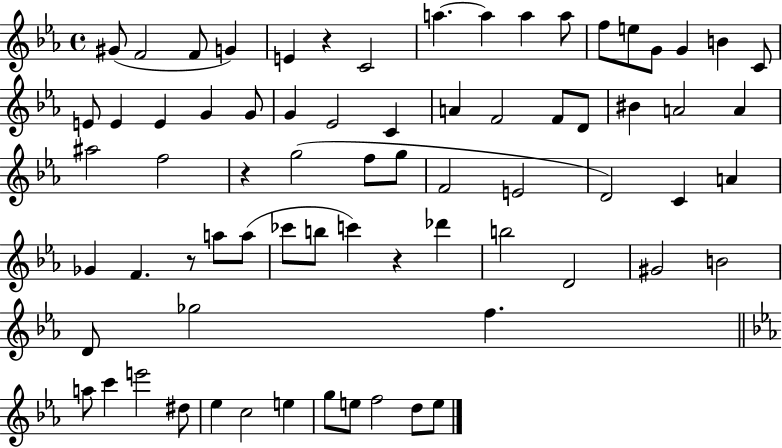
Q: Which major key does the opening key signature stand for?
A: Eb major